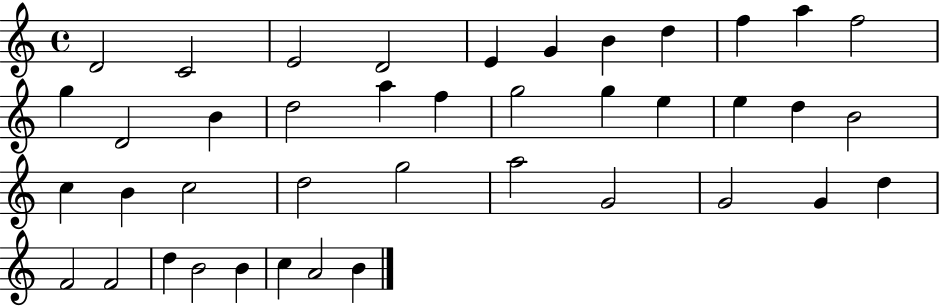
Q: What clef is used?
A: treble